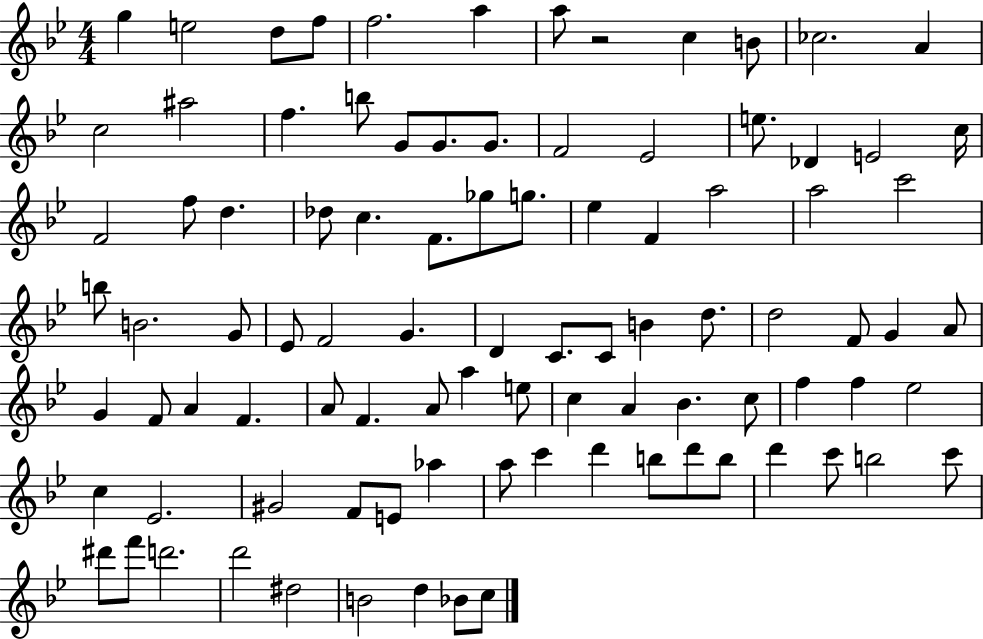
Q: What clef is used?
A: treble